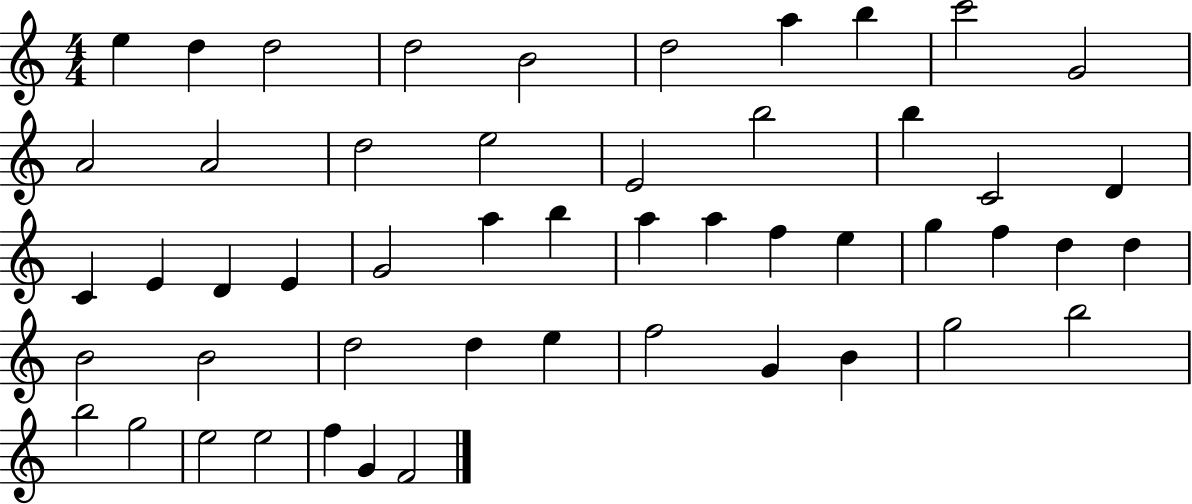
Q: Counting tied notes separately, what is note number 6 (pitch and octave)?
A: D5